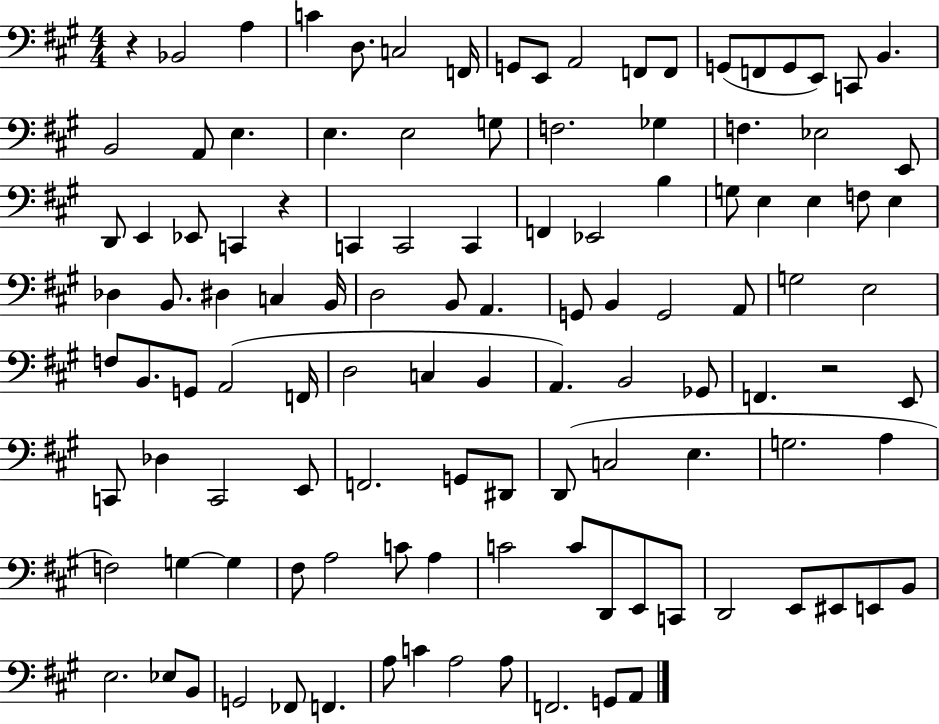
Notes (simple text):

R/q Bb2/h A3/q C4/q D3/e. C3/h F2/s G2/e E2/e A2/h F2/e F2/e G2/e F2/e G2/e E2/e C2/e B2/q. B2/h A2/e E3/q. E3/q. E3/h G3/e F3/h. Gb3/q F3/q. Eb3/h E2/e D2/e E2/q Eb2/e C2/q R/q C2/q C2/h C2/q F2/q Eb2/h B3/q G3/e E3/q E3/q F3/e E3/q Db3/q B2/e. D#3/q C3/q B2/s D3/h B2/e A2/q. G2/e B2/q G2/h A2/e G3/h E3/h F3/e B2/e. G2/e A2/h F2/s D3/h C3/q B2/q A2/q. B2/h Gb2/e F2/q. R/h E2/e C2/e Db3/q C2/h E2/e F2/h. G2/e D#2/e D2/e C3/h E3/q. G3/h. A3/q F3/h G3/q G3/q F#3/e A3/h C4/e A3/q C4/h C4/e D2/e E2/e C2/e D2/h E2/e E#2/e E2/e B2/e E3/h. Eb3/e B2/e G2/h Fb2/e F2/q. A3/e C4/q A3/h A3/e F2/h. G2/e A2/e